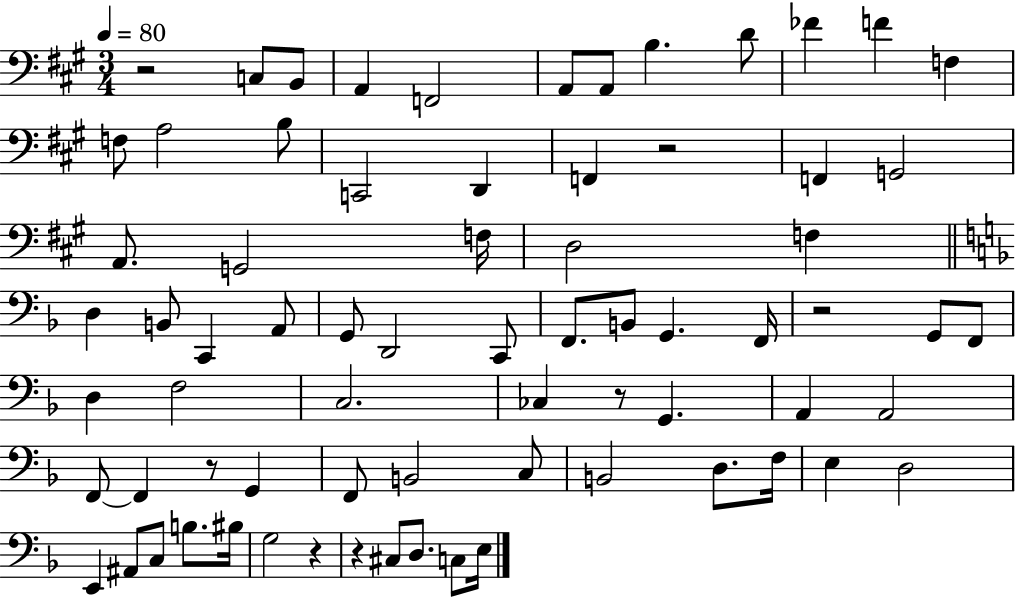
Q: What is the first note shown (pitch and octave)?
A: C3